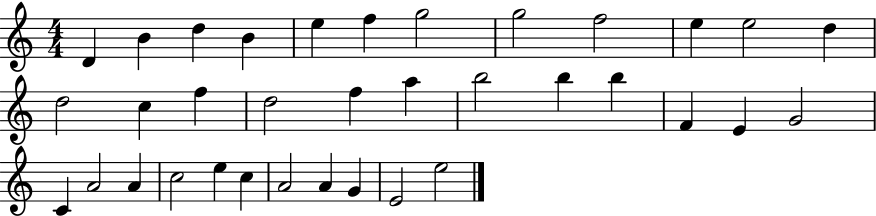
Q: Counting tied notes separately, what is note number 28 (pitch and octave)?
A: C5